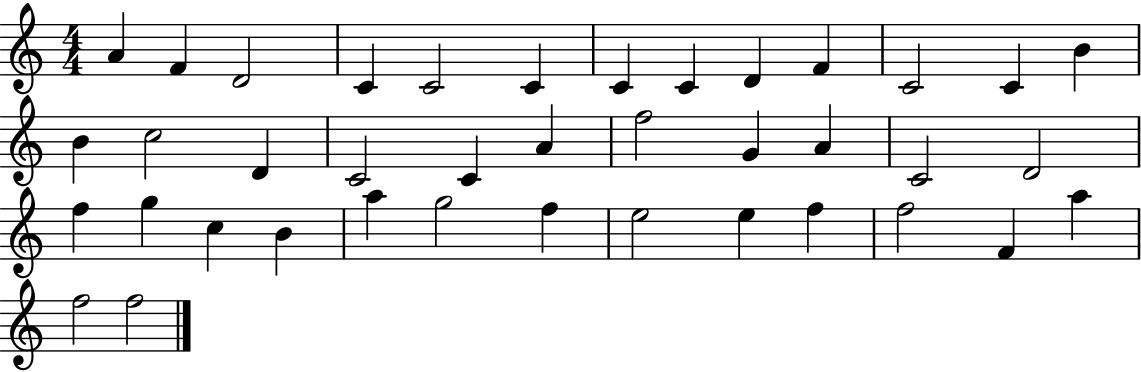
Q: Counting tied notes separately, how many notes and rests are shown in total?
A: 39